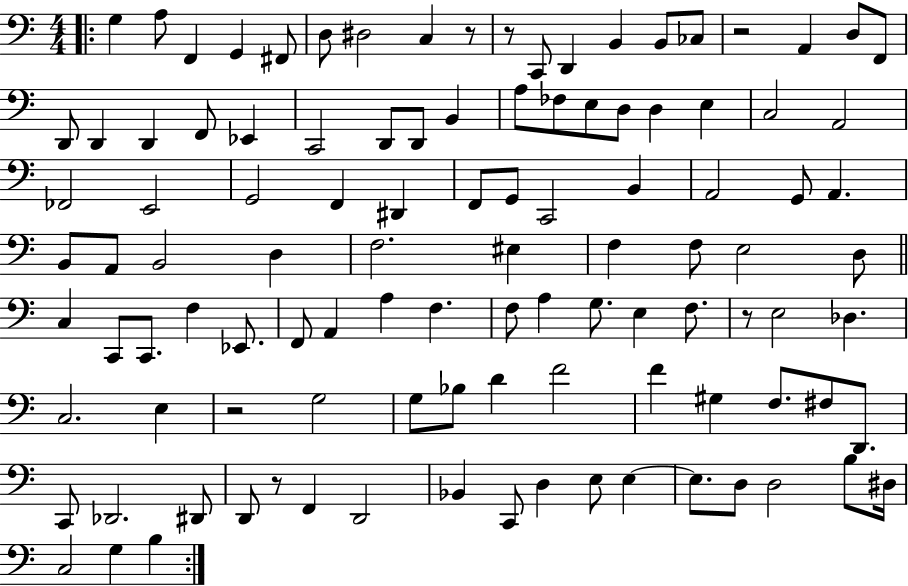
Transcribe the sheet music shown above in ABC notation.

X:1
T:
M:4/4
L:1/8
K:C clef=bass
|: G,2 A, F,,2 G,,2 ^F,, | D, ^D,4 C,2 z | z C,, D,,2 B,,2 B,, _C, | z4 A,,2 D, F,, |
D,, D,,2 D,,2 F,, _E,,2 | C,,4 D,, D,, B,,2 | A, _F, E, D, D,2 E,2 | C,4 A,,4 |
_F,,4 E,,4 | G,,4 F,,2 ^D,,2 | F,, G,, C,,4 B,,2 | A,,4 G,, A,,3 |
B,, A,, B,,4 D,2 | F,6 ^E,2 | F,2 F, E,4 D, ||
K:Am clef=bass
C,2 C,, C,,3/2 F,2 _E,,3/2 | F,, A,,2 A,2 F,3 | F, A,2 G,3/2 E,2 F,3/2 | z E,4 _D,3 |
C,6 E,2 | z4 G,4 | G, _B, D2 F4 | F2 ^G,2 F,3/2 ^F, D,,3/2 |
C,, _D,,6 ^D,, | D,, z F,,2 D,,4 | _B,,2 C,, D,2 E, E,2- | E,3/2 D, D,4 B, ^D,/2 |
C,4 G,2 B,2 :|